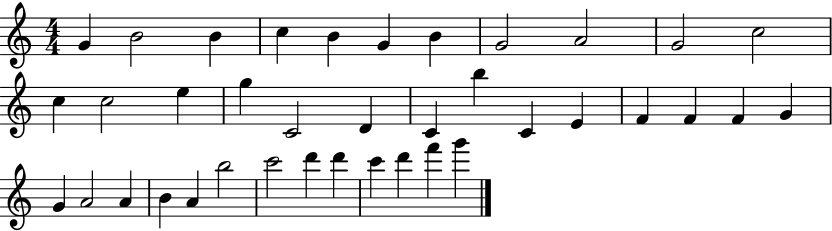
X:1
T:
M:4/4
L:1/8
K:C
G2 B4 B2 | c2 B2 G2 B2 | G4 A4 | G4 c4 |
c2 c4 e2 | g2 C4 D2 | C2 b2 C2 E2 | F2 F2 F2 G2 |
G2 A4 A2 | B2 A2 b4 | c'4 d'2 d'2 | c'2 d'2 f'2 g'2 |]